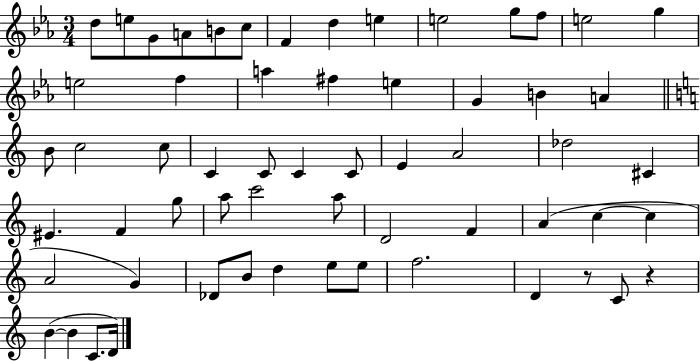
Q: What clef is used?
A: treble